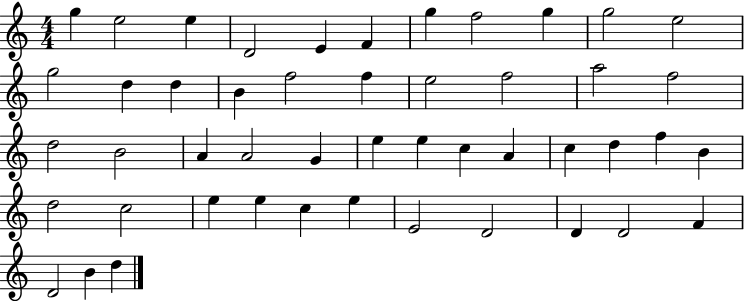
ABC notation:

X:1
T:
M:4/4
L:1/8
K:C
g2 e4 e2 | D4 E2 F2 | g2 f4 g2 | g4 e4 |
g4 d2 d2 | B2 f4 f2 | e4 f4 | a4 f4 |
d4 B4 | A2 A4 G2 | e2 e2 c2 A2 | c2 d2 f2 B2 |
d4 c4 | e2 e2 c2 e2 | E4 D4 | D2 D4 F2 |
D4 B2 d2 |]